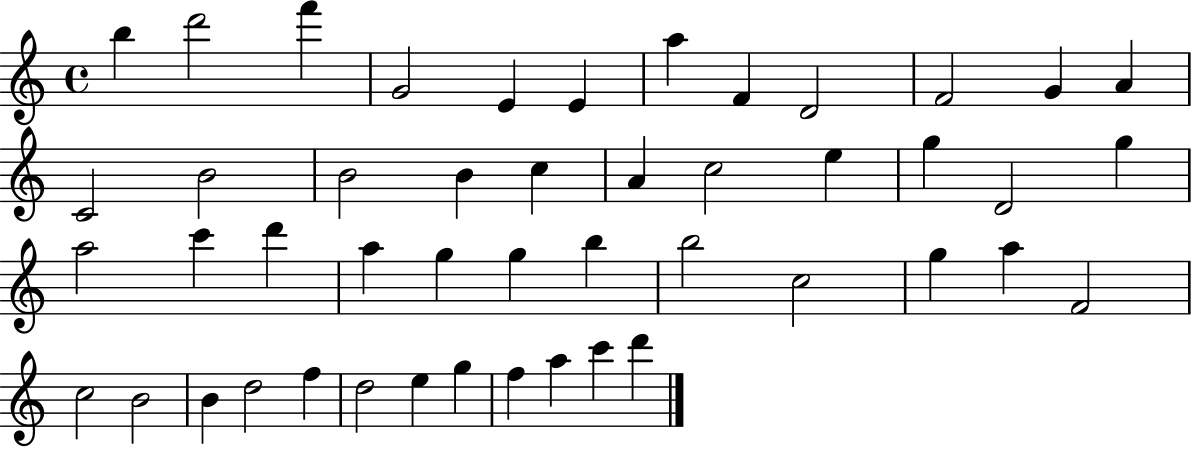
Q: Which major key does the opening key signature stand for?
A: C major